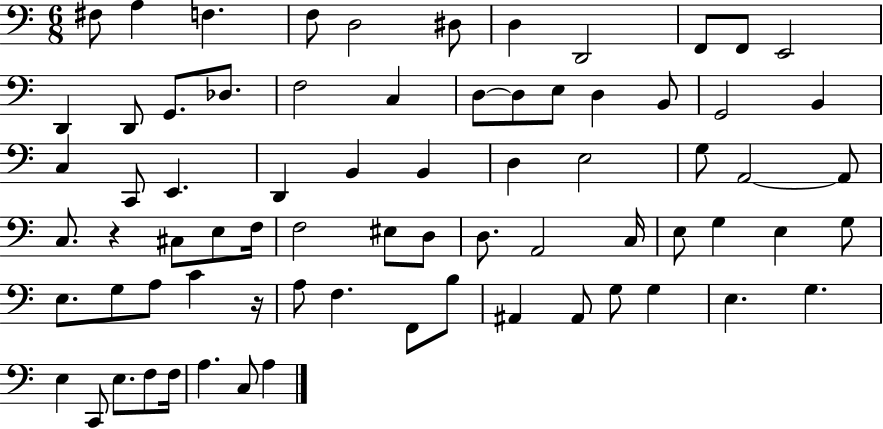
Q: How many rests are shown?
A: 2